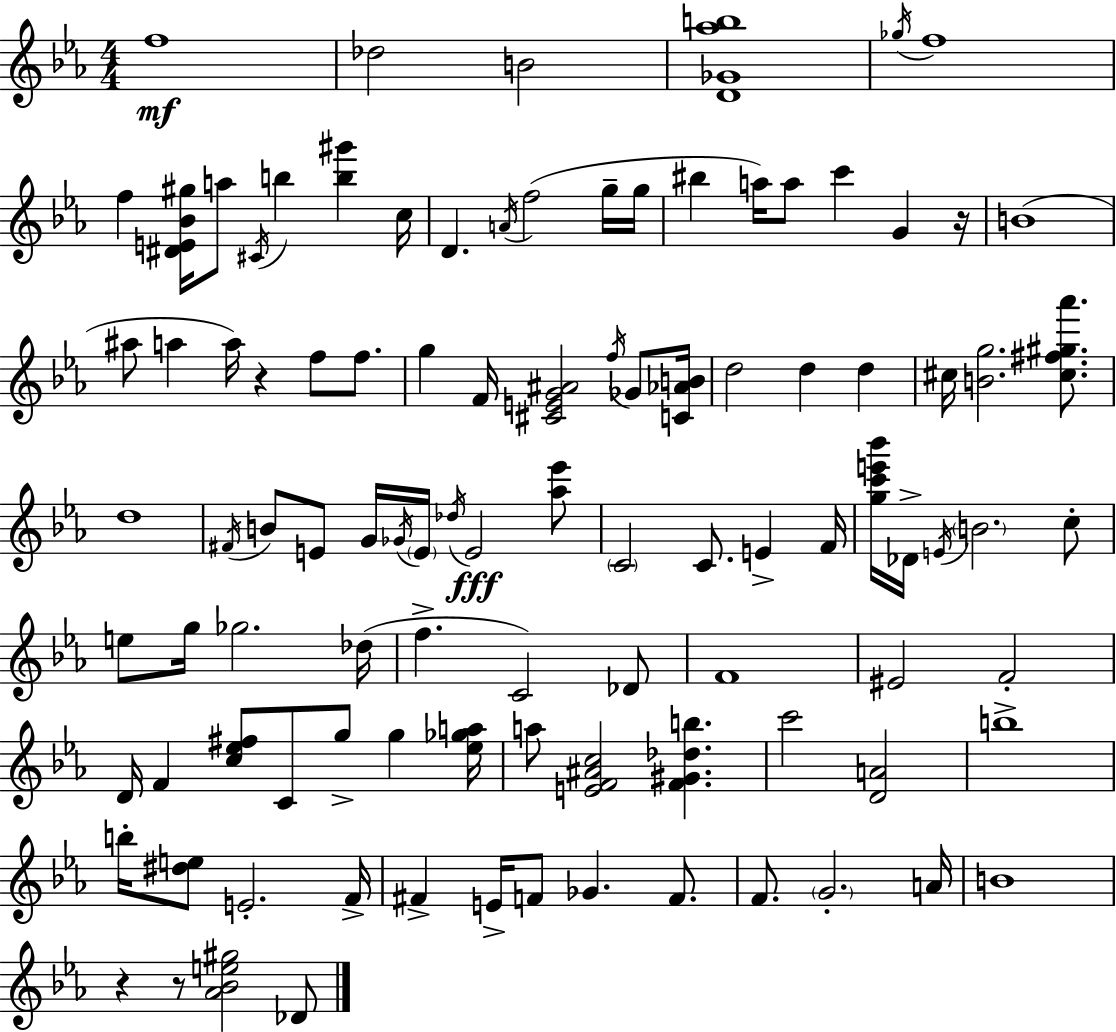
X:1
T:
M:4/4
L:1/8
K:Cm
!mf!f8 | _d4 =B4 | [D_Ga=b]8 | {/_g/2} f8 |
f2 [^D=EB^g]/2 =a {/^C/2} =b2 [=b^g']2 =c/2 | D3 {/=A/2} (f4 !tenuto!g/2 g/2 | ^b2 =a/2) =a c'2 G2 z/2 | (=B8 |
^a =a2 =a/2) z2 f f3/2 | g2 F/2 [^C=EG^A]4 {/f/2} _G [=C_A=B]/2 | d4 d2 d2 | ^c/2 [=Bg]6 [^c^f^ga']3/2 |
d8 | {/^F/2} =B =E G/2 {/_G/2} =E/2 {/_d/2} !fff!=E4 [a_e'] | C4 C3/2 !accent!=E2 F/2 | [gc'=e'b']/2 !accent!_D/2 {/=E/2} =B6 .c |
=e g/2 _g6 (_d/2 | !accent!f3 C4) _D | F8 | ^E4 .F4 |
D/2 F2 [ce^f] C !accent!g g2 [e_g=a]/2 | =a [=EF^Ac]4 [F^G_d=b]3 | c'4 [D=A]4 | !accent!=b8 |
.=b/2 [^d=e] .=E6 !accent!F/2 | !accent!^F2 !accent!=E/2 =F _G3 =F3/2 | F3/2 .G6 =A/2 | =B8 |
z2 z [AB=e^g]4 _D |]